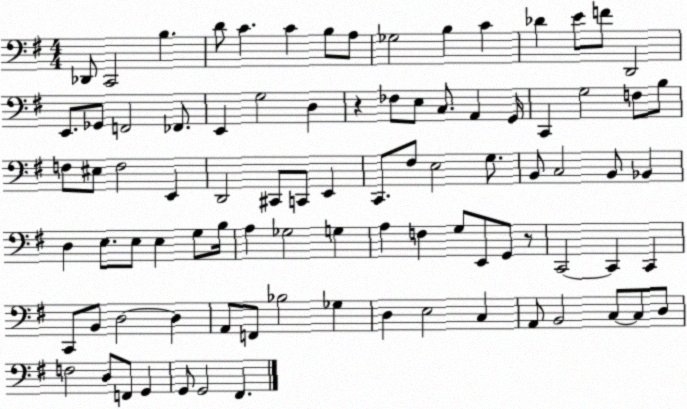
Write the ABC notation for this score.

X:1
T:
M:4/4
L:1/8
K:G clef=bass
_D,, C,,4 B,3 | D C3 C2 B, A, | _G,4 B,2 C2 | _D2 E =F =D,,4 |
E,,3/2 _G,, =F,,4 _F,,3/2 | E,,2 G,4 D,2 | z2 _F, E, C,3/2 A,,2 G,,/2 | C,,2 G,4 =F, B, |
=F, ^E, =F,4 =E,,2 | D,,4 ^C,, =C,, E,,2 | C,,3/2 F, E,4 G,3/2 | B,, C,4 B,, _B,,2 |
D,2 E,3/2 E, E,2 G, B,/2 | A,2 _G,4 =G,2 | A,2 =F,2 G, E,, G,, z | C,,4- C,,2 C,,2 |
C,, B,, D,4- D,2 | A,, =F,, _B,4 _G,2 | D,2 E,4 C,2 | A,, B,,4 C,- C, D, |
=F,4 D, =F,, G,,2 | G,, G,,4 F,,3 |]